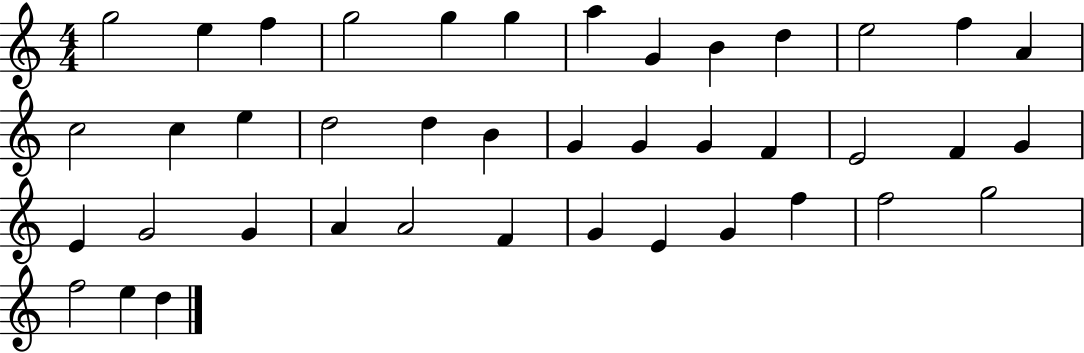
G5/h E5/q F5/q G5/h G5/q G5/q A5/q G4/q B4/q D5/q E5/h F5/q A4/q C5/h C5/q E5/q D5/h D5/q B4/q G4/q G4/q G4/q F4/q E4/h F4/q G4/q E4/q G4/h G4/q A4/q A4/h F4/q G4/q E4/q G4/q F5/q F5/h G5/h F5/h E5/q D5/q